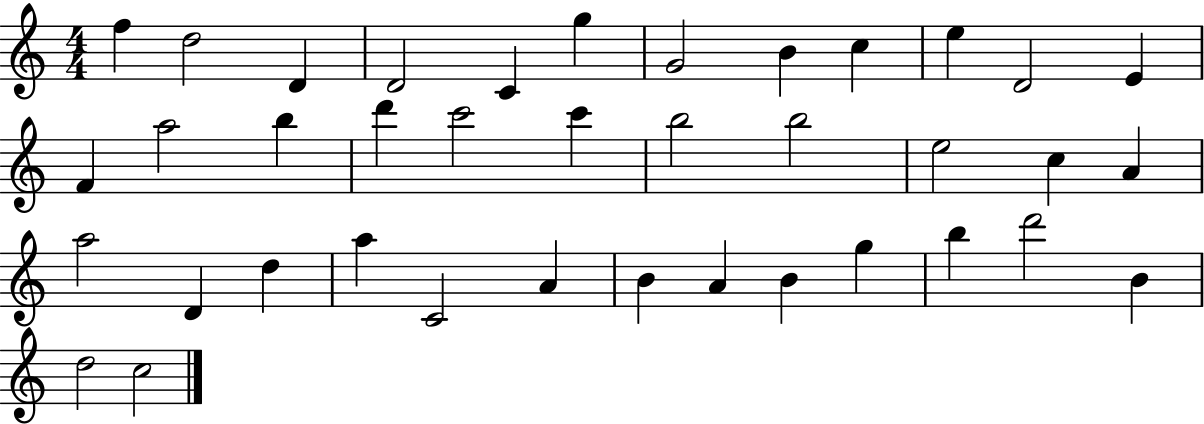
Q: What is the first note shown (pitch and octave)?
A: F5